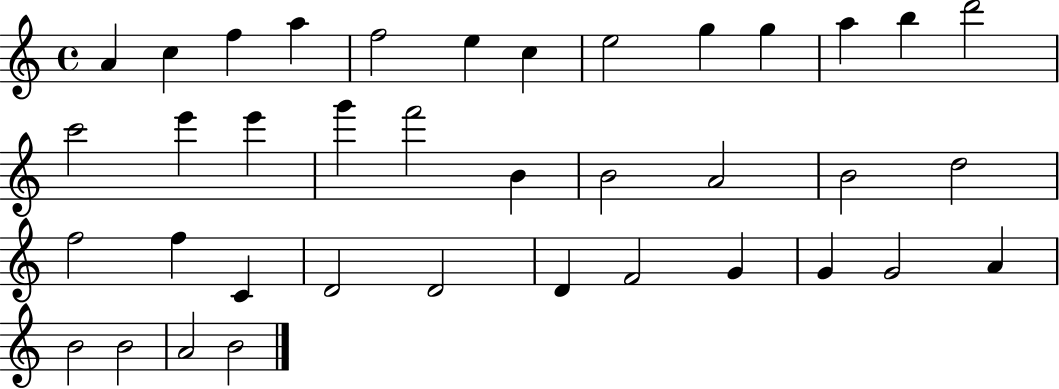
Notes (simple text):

A4/q C5/q F5/q A5/q F5/h E5/q C5/q E5/h G5/q G5/q A5/q B5/q D6/h C6/h E6/q E6/q G6/q F6/h B4/q B4/h A4/h B4/h D5/h F5/h F5/q C4/q D4/h D4/h D4/q F4/h G4/q G4/q G4/h A4/q B4/h B4/h A4/h B4/h